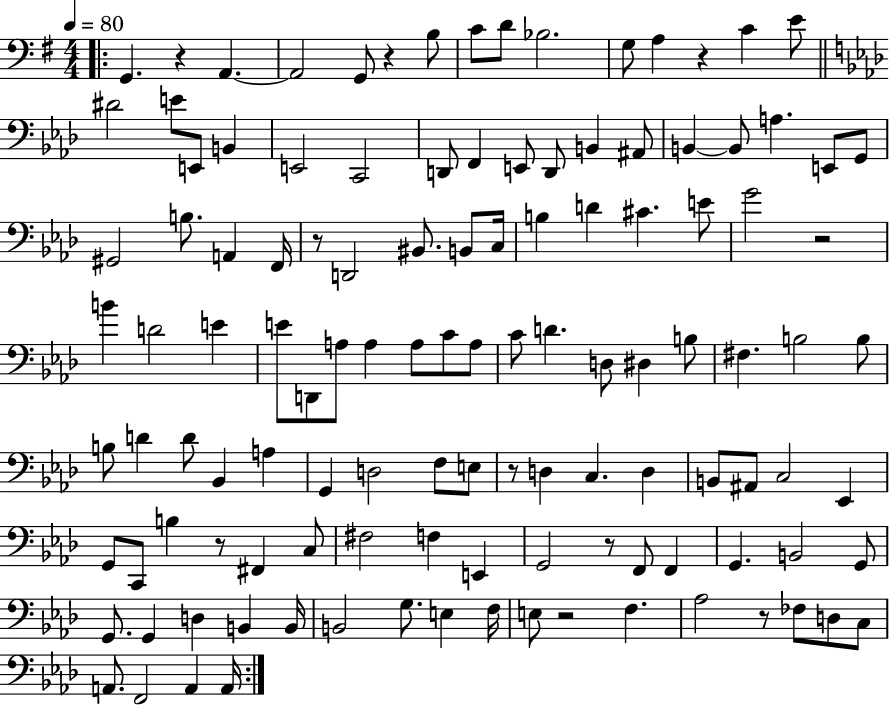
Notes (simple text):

G2/q. R/q A2/q. A2/h G2/e R/q B3/e C4/e D4/e Bb3/h. G3/e A3/q R/q C4/q E4/e D#4/h E4/e E2/e B2/q E2/h C2/h D2/e F2/q E2/e D2/e B2/q A#2/e B2/q B2/e A3/q. E2/e G2/e G#2/h B3/e. A2/q F2/s R/e D2/h B#2/e. B2/e C3/s B3/q D4/q C#4/q. E4/e G4/h R/h B4/q D4/h E4/q E4/e D2/e A3/e A3/q A3/e C4/e A3/e C4/e D4/q. D3/e D#3/q B3/e F#3/q. B3/h B3/e B3/e D4/q D4/e Bb2/q A3/q G2/q D3/h F3/e E3/e R/e D3/q C3/q. D3/q B2/e A#2/e C3/h Eb2/q G2/e C2/e B3/q R/e F#2/q C3/e F#3/h F3/q E2/q G2/h R/e F2/e F2/q G2/q. B2/h G2/e G2/e. G2/q D3/q B2/q B2/s B2/h G3/e. E3/q F3/s E3/e R/h F3/q. Ab3/h R/e Fb3/e D3/e C3/e A2/e. F2/h A2/q A2/s